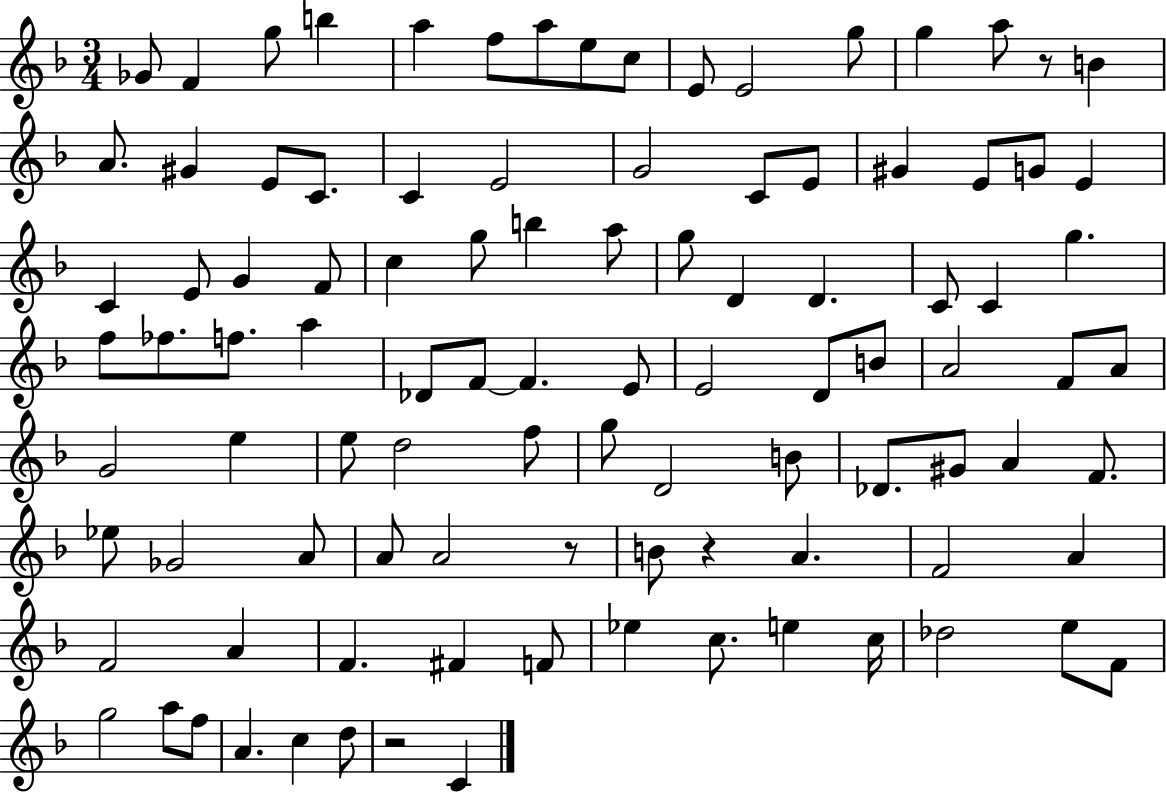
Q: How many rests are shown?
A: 4